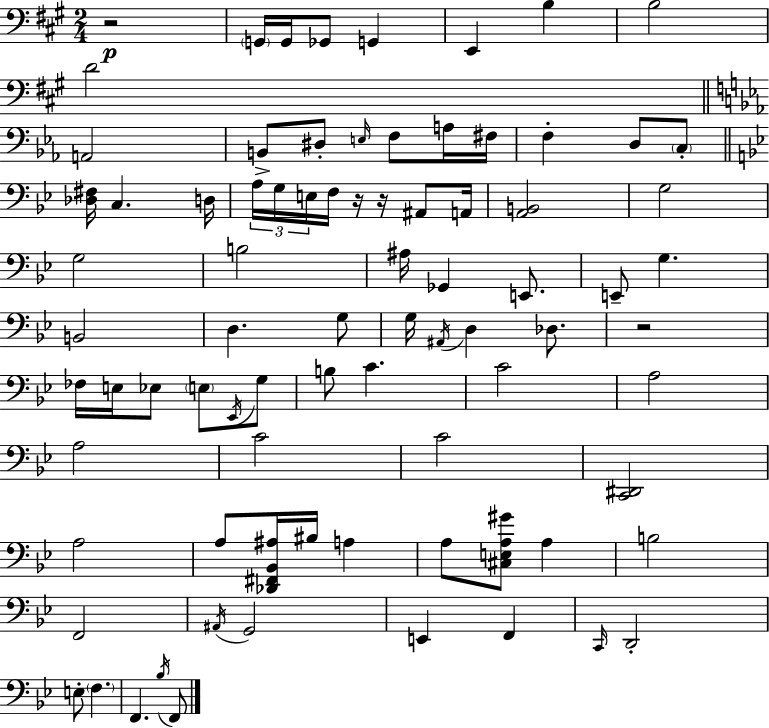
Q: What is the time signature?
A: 2/4